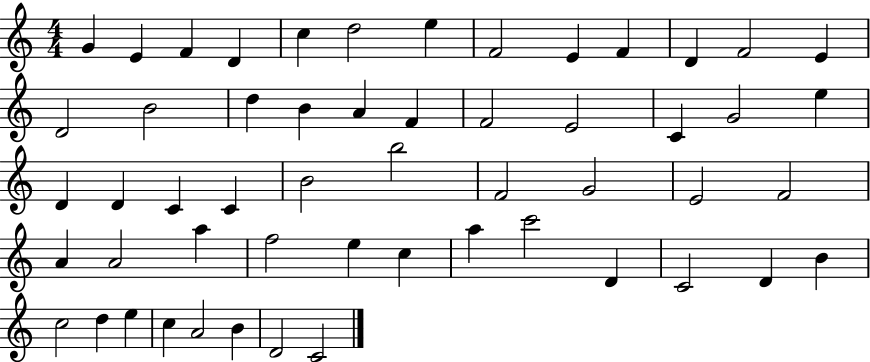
G4/q E4/q F4/q D4/q C5/q D5/h E5/q F4/h E4/q F4/q D4/q F4/h E4/q D4/h B4/h D5/q B4/q A4/q F4/q F4/h E4/h C4/q G4/h E5/q D4/q D4/q C4/q C4/q B4/h B5/h F4/h G4/h E4/h F4/h A4/q A4/h A5/q F5/h E5/q C5/q A5/q C6/h D4/q C4/h D4/q B4/q C5/h D5/q E5/q C5/q A4/h B4/q D4/h C4/h